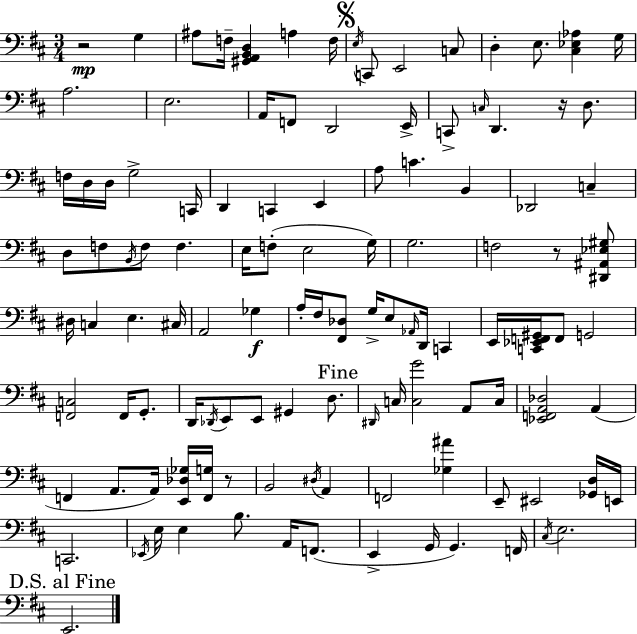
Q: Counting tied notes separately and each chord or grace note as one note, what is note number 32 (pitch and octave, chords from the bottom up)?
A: E2